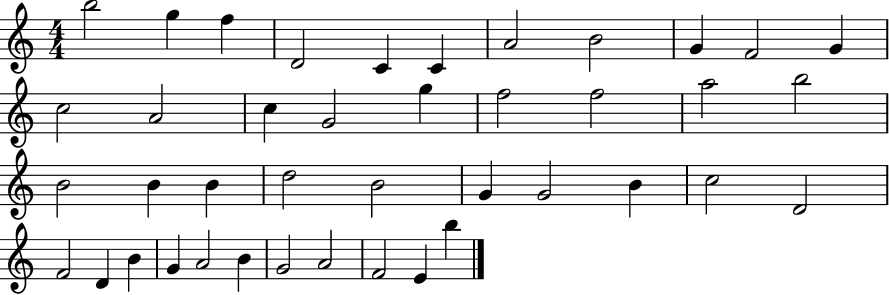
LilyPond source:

{
  \clef treble
  \numericTimeSignature
  \time 4/4
  \key c \major
  b''2 g''4 f''4 | d'2 c'4 c'4 | a'2 b'2 | g'4 f'2 g'4 | \break c''2 a'2 | c''4 g'2 g''4 | f''2 f''2 | a''2 b''2 | \break b'2 b'4 b'4 | d''2 b'2 | g'4 g'2 b'4 | c''2 d'2 | \break f'2 d'4 b'4 | g'4 a'2 b'4 | g'2 a'2 | f'2 e'4 b''4 | \break \bar "|."
}